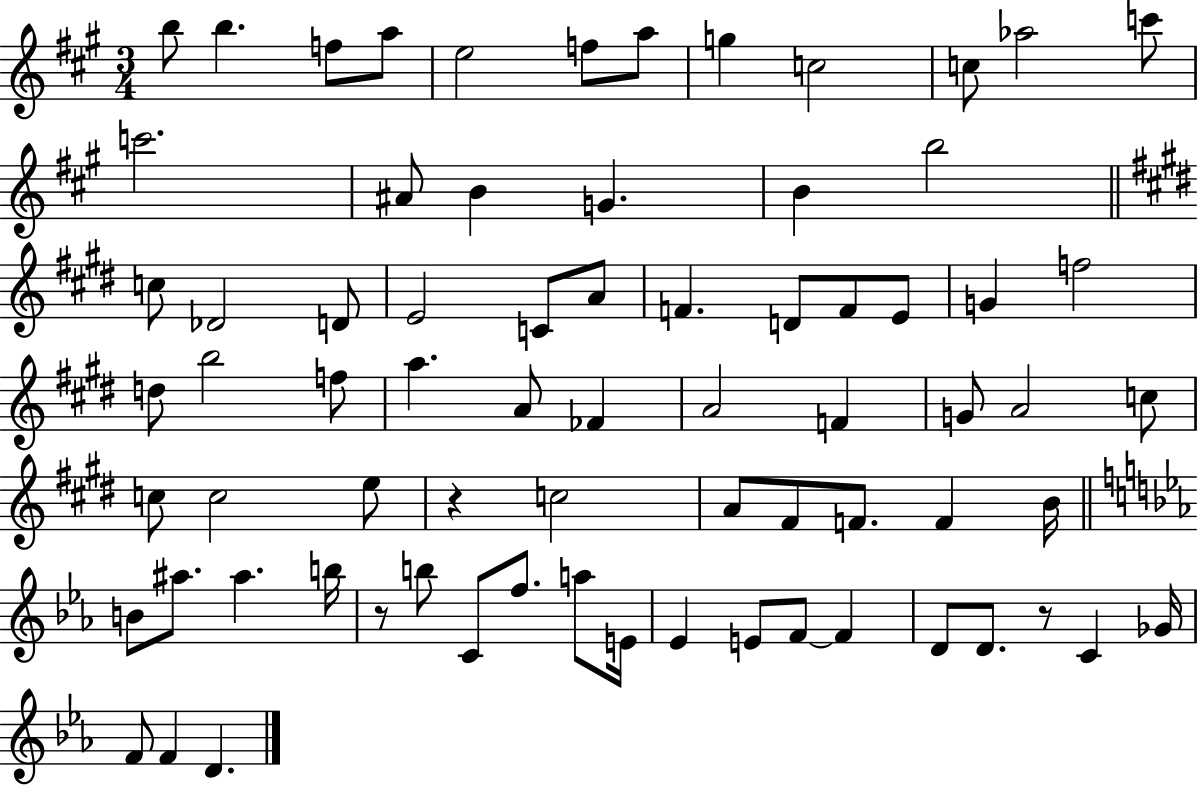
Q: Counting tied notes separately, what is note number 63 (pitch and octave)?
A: F4